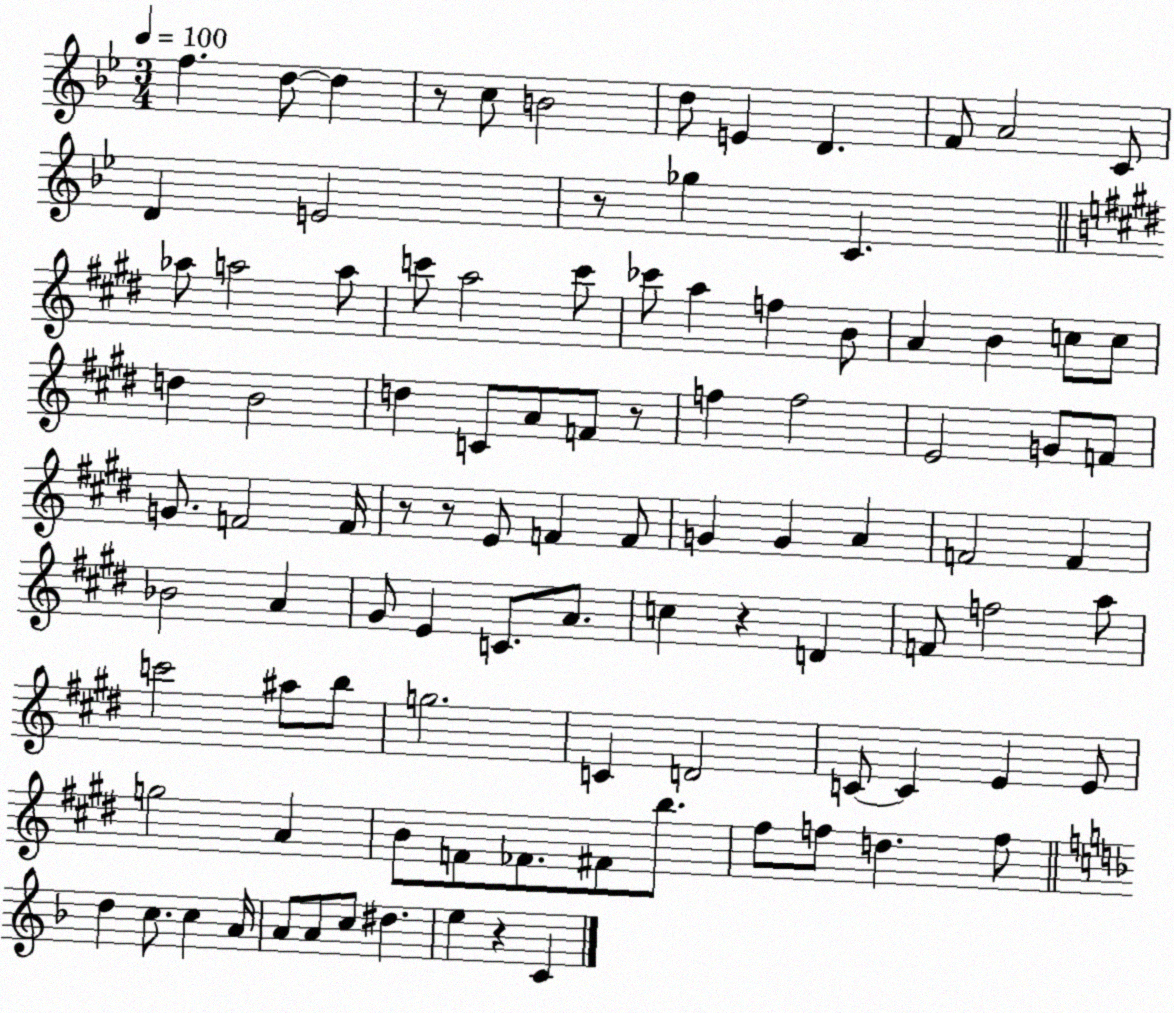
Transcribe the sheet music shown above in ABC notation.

X:1
T:
M:3/4
L:1/8
Q:1/4=100
K:Bb
f3 d- d2 | z c =B4 | d =E2 D3 | F A4 C |
D2 =E4 | z _g2 C3 ||
K:E
_a =a4 =a | =c' a4 =c' | _c' a2 =f2 B | A2 B2 =c =c |
=d2 B4 | =d2 =C A =F z | =f2 =f4 | E4 =G =F |
=G3/2 =F4 =F/2 | z z E =F2 =F | =G2 =G2 A2 | =F4 =F2 |
_B4 A2 | G E2 =C3/2 A3/2 | =c2 z2 =D2 | =F =f4 a |
=c'4 ^a b | =g6 | =C2 =D4 | =C- =C2 E2 E |
=g4 A2 | B =F _F3/2 ^F b3/2 | f =f =d3 =f ||
K:Dm
d2 c3/2 c2 A/2 | A A c ^d3 | e2 z2 C2 |]